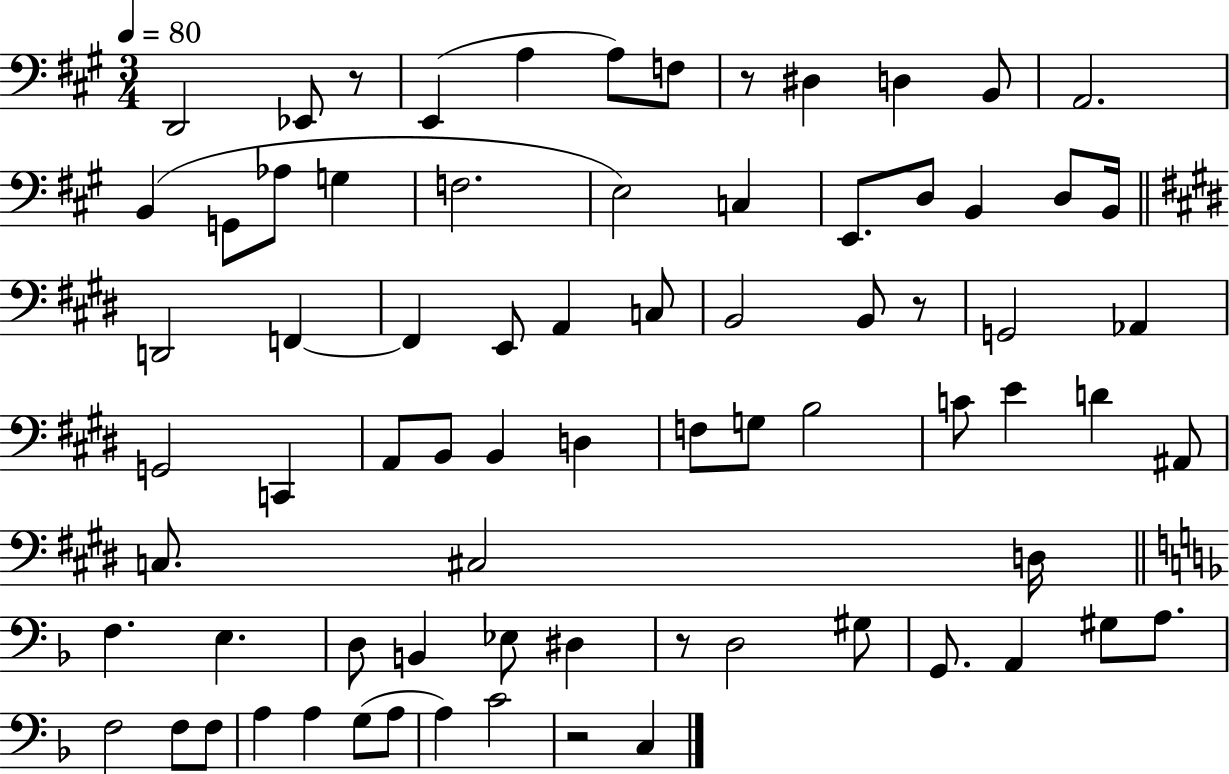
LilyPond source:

{
  \clef bass
  \numericTimeSignature
  \time 3/4
  \key a \major
  \tempo 4 = 80
  d,2 ees,8 r8 | e,4( a4 a8) f8 | r8 dis4 d4 b,8 | a,2. | \break b,4( g,8 aes8 g4 | f2. | e2) c4 | e,8. d8 b,4 d8 b,16 | \break \bar "||" \break \key e \major d,2 f,4~ | f,4 e,8 a,4 c8 | b,2 b,8 r8 | g,2 aes,4 | \break g,2 c,4 | a,8 b,8 b,4 d4 | f8 g8 b2 | c'8 e'4 d'4 ais,8 | \break c8. cis2 d16 | \bar "||" \break \key f \major f4. e4. | d8 b,4 ees8 dis4 | r8 d2 gis8 | g,8. a,4 gis8 a8. | \break f2 f8 f8 | a4 a4 g8( a8 | a4) c'2 | r2 c4 | \break \bar "|."
}